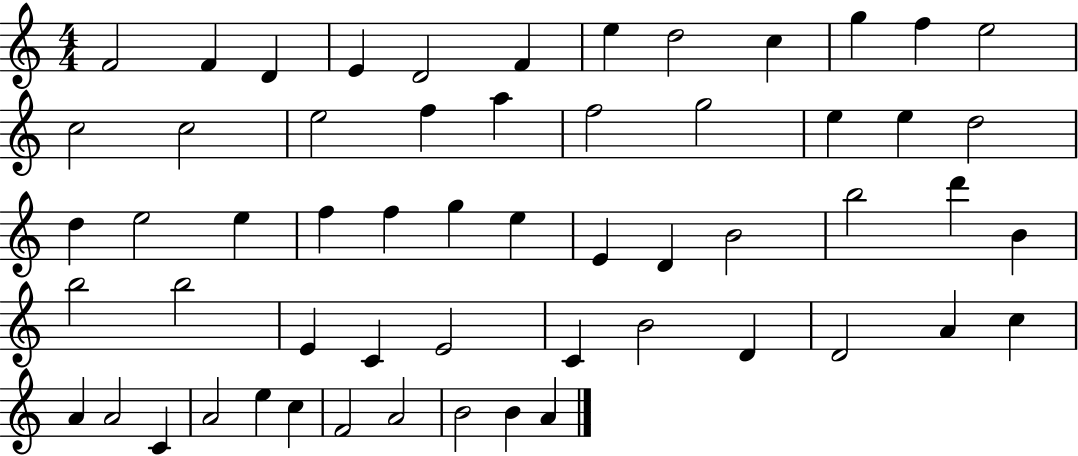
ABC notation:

X:1
T:
M:4/4
L:1/8
K:C
F4 F2 D2 | E2 D4 F2 | e2 d4 c2 | g2 f2 e4 |
c4 c4 | e4 f2 a2 | f4 g4 | e2 e2 d4 |
d2 e4 e2 | f2 f2 g2 e2 | E2 D2 B4 | b4 d'2 B2 |
b4 b4 | E2 C2 E4 | C2 B4 D2 | D4 A2 c2 |
A2 A4 C2 | A4 e2 c2 | F4 A4 | B4 B2 A2 |]